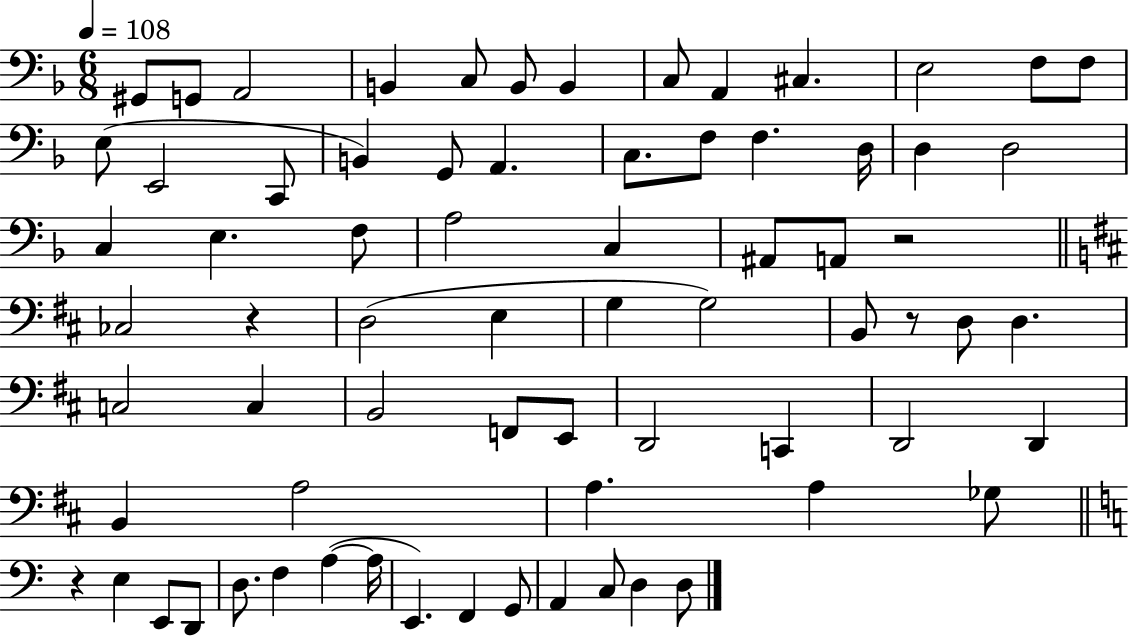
{
  \clef bass
  \numericTimeSignature
  \time 6/8
  \key f \major
  \tempo 4 = 108
  gis,8 g,8 a,2 | b,4 c8 b,8 b,4 | c8 a,4 cis4. | e2 f8 f8 | \break e8( e,2 c,8 | b,4) g,8 a,4. | c8. f8 f4. d16 | d4 d2 | \break c4 e4. f8 | a2 c4 | ais,8 a,8 r2 | \bar "||" \break \key d \major ces2 r4 | d2( e4 | g4 g2) | b,8 r8 d8 d4. | \break c2 c4 | b,2 f,8 e,8 | d,2 c,4 | d,2 d,4 | \break b,4 a2 | a4. a4 ges8 | \bar "||" \break \key a \minor r4 e4 e,8 d,8 | d8. f4 a4~( a16 | e,4.) f,4 g,8 | a,4 c8 d4 d8 | \break \bar "|."
}